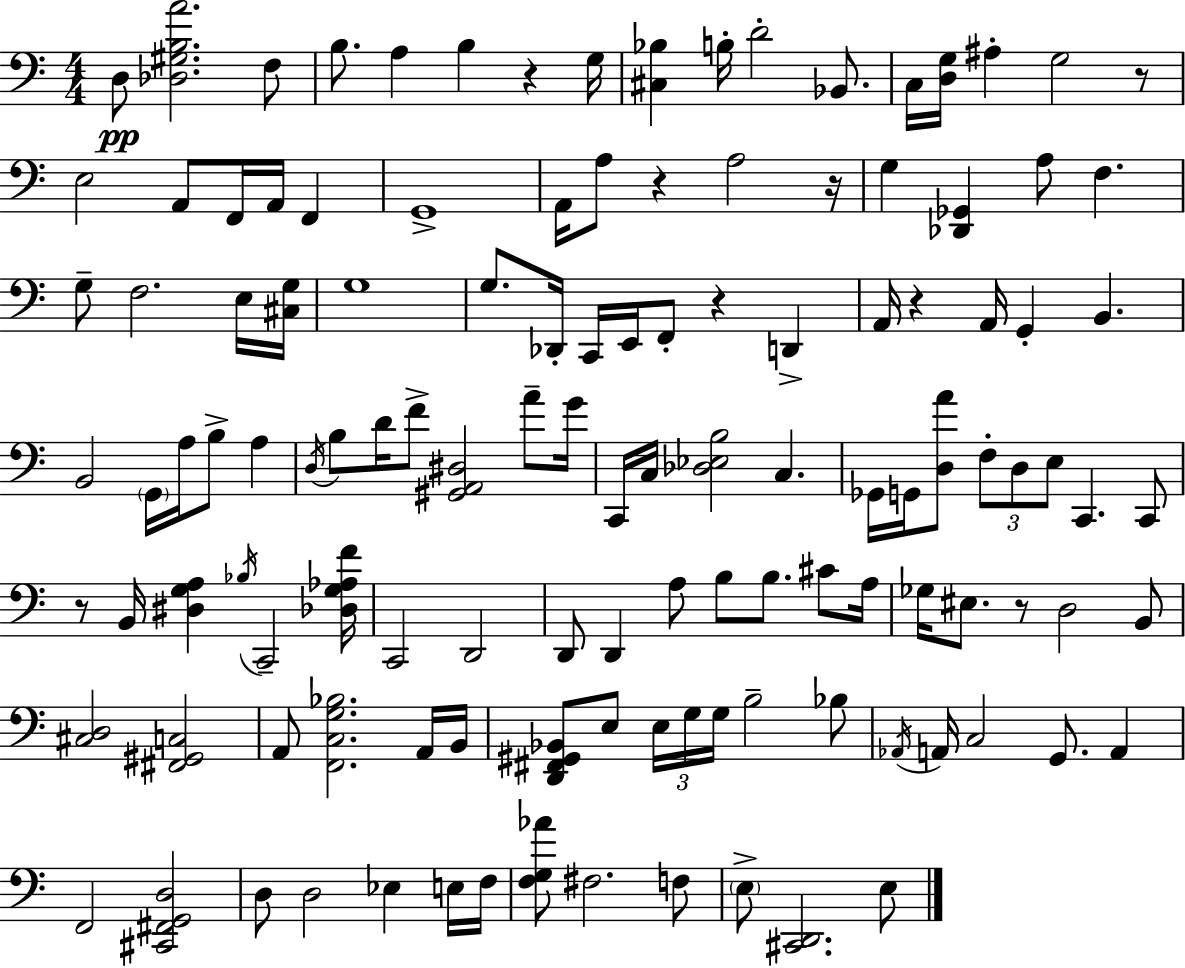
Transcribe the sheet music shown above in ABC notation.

X:1
T:
M:4/4
L:1/8
K:C clef=bass
!pp!D, [_D,^G,B,A]6 F, | B,3/2 A,2 B,2 z2 G,/2 | [^C,_B,]2 .=B,/2 .D4 _B,,3/2 | C,/2 [D,G,]/2 .^A,2 G,4 z |
E,4 A,, F,,/2 A,,/2 F,,2 | !accent!G,,8 | A,,/2 A, z2 A,4 z/2 | G,2 [_D,,_G,,]2 A, F,3 |
!tenuto!G, F,6 E,/2 [^C,G,]/2 | G,8 | G,3/2 ._D,,/2 C,,/2 E,,/2 .F,, z2 !accent!=D,,2 | A,,/2 z2 A,,/2 .G,,2 B,,3 |
B,,4 G,,/2 A,/2 !accent!B, A,2 | {/D,/2} B, D/2 !accent!F [^G,,A,,^D,]4 !tenuto!A =G/2 | C,,/2 C,/2 [_D,_E,B,]4 C,3 | _G,,/2 =G,,/2 [D,A] (3.F, D, E, C,,3 C,, |
z B,,/2 [^D,G,A,]2 {/_B,/2} !tenuto!C,,4 [_D,G,_A,F]/2 | C,,4 D,,4 | D,, D,,2 A, B, B,3/2 ^C A,/2 | _G,/2 ^E,3/2 z D,4 B,, |
[^C,D,]4 [^F,,^G,,=C,]4 | A,, [F,,C,G,_B,]6 A,,/2 =B,,/2 | [D,,^F,,^G,,_B,,] E, (3E,/2 =G,/2 =G,/2 !tenuto!=B,4 _B, | {/_A,,/2} =A,,/2 C,4 G,,3/2 =A,,2 |
F,,4 [^C,,^F,,G,,D,]4 | D, D,4 _E,2 =E,/2 F,/2 | [F,G,_A] ^F,6 =F, | !accent!E, [^C,,D,,]6 E, |]